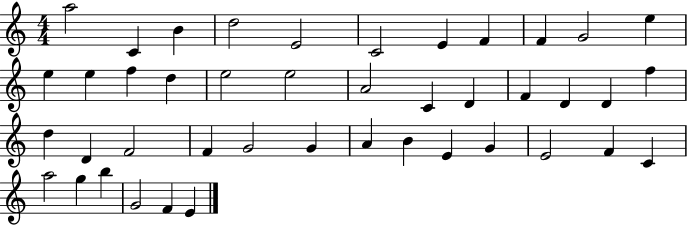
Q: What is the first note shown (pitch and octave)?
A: A5